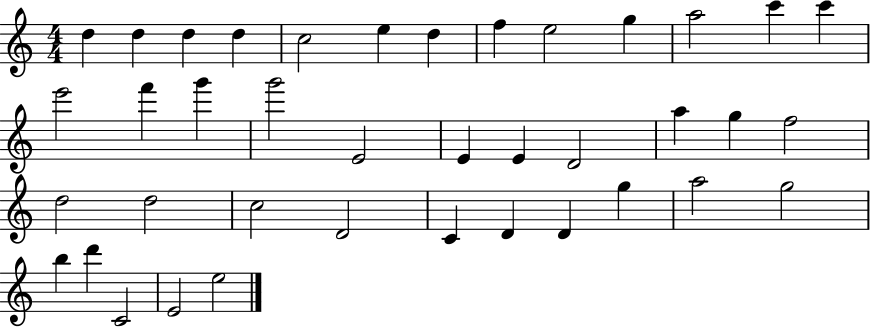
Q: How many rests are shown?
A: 0